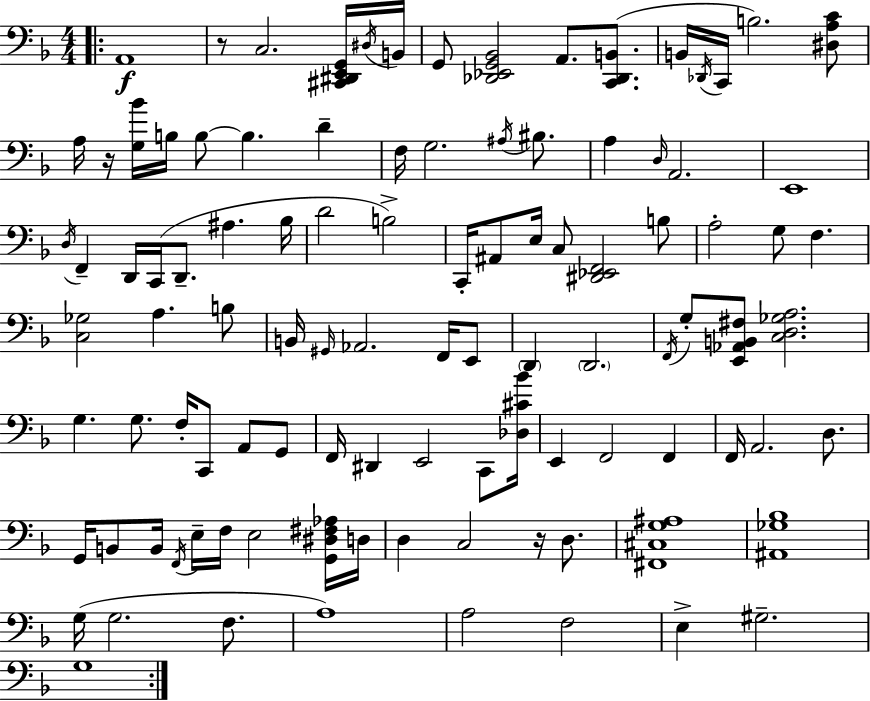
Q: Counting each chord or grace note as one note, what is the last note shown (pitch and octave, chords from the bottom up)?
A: G3